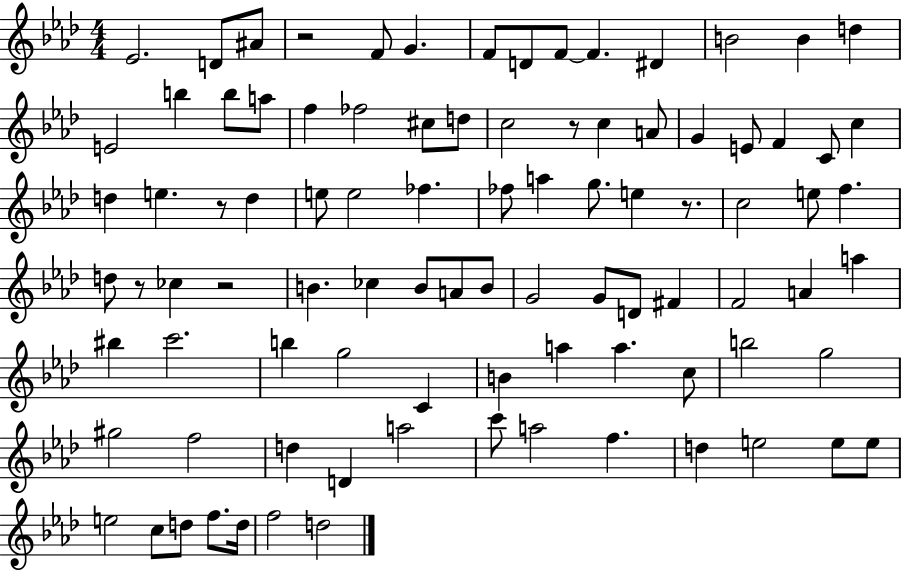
X:1
T:
M:4/4
L:1/8
K:Ab
E6 =D ^A | z4 F G3 | F =D F- F3 ^D2 | =B4 =B2 =d2 |
=E4 =b2 =b =a | f2 _f4 ^c =d | c4 z c2 =A | G2 =E F2 C c2 |
=d2 =e3 z =d2 | =e =e4 _f3 | _f =a2 g3/2 =e2 z3/2 | c4 =e f3 |
=d z _c2 z4 | =B3 _c2 =B =A =B | G4 G =D ^F2 | F4 =A2 =a2 |
^b2 c'6 | =b2 g4 C2 | =B2 =a2 =a3 c | =b4 g4 |
^g4 f4 | =d2 =D2 =a4 | c' =a4 f3 | =d2 =e4 =e =e |
=e4 c =d f3/2 =d/2 | f4 =d4 |]